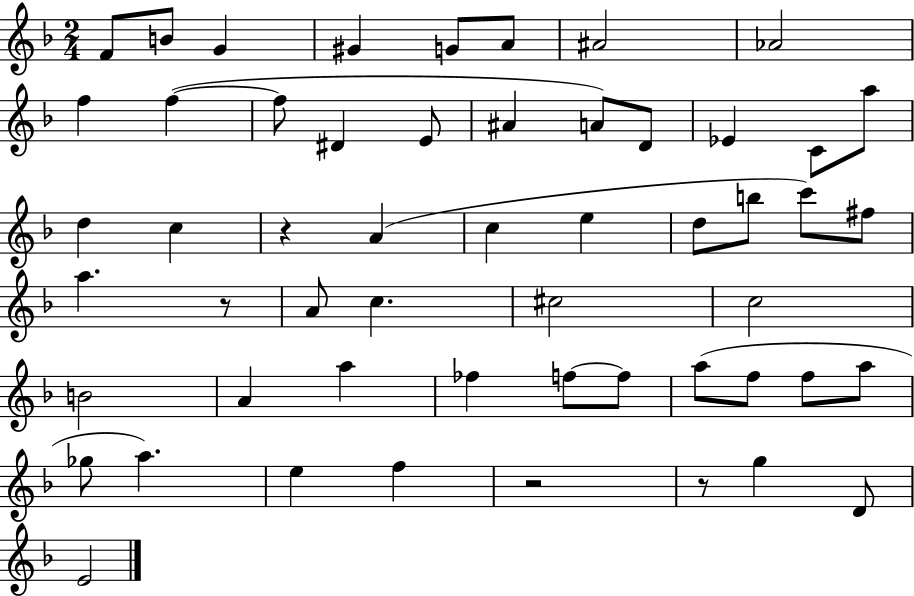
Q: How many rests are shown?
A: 4